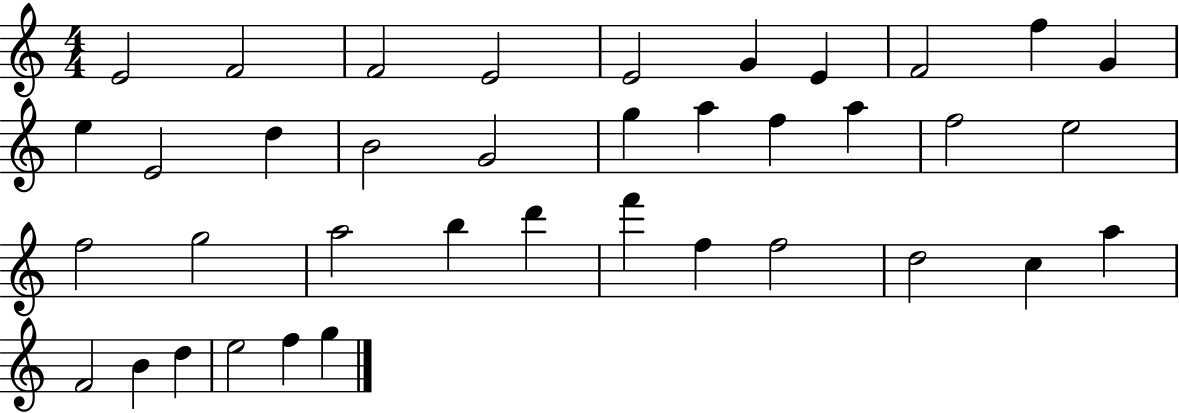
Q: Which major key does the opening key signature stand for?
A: C major